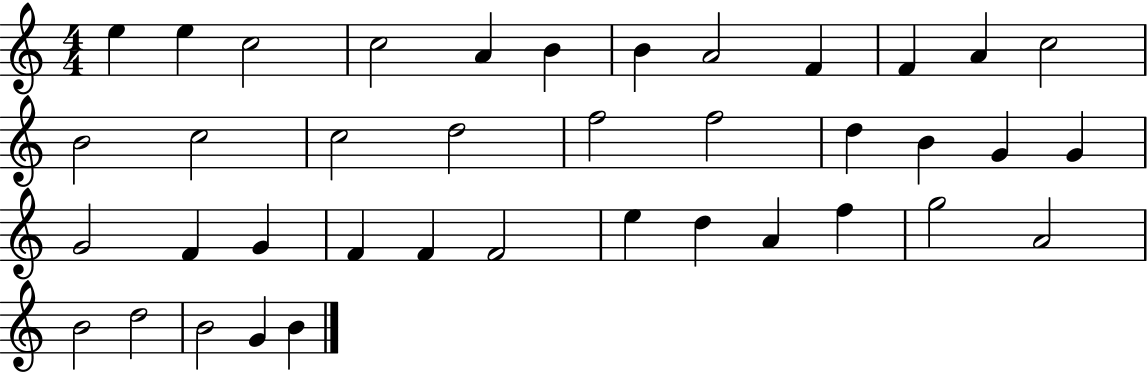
E5/q E5/q C5/h C5/h A4/q B4/q B4/q A4/h F4/q F4/q A4/q C5/h B4/h C5/h C5/h D5/h F5/h F5/h D5/q B4/q G4/q G4/q G4/h F4/q G4/q F4/q F4/q F4/h E5/q D5/q A4/q F5/q G5/h A4/h B4/h D5/h B4/h G4/q B4/q